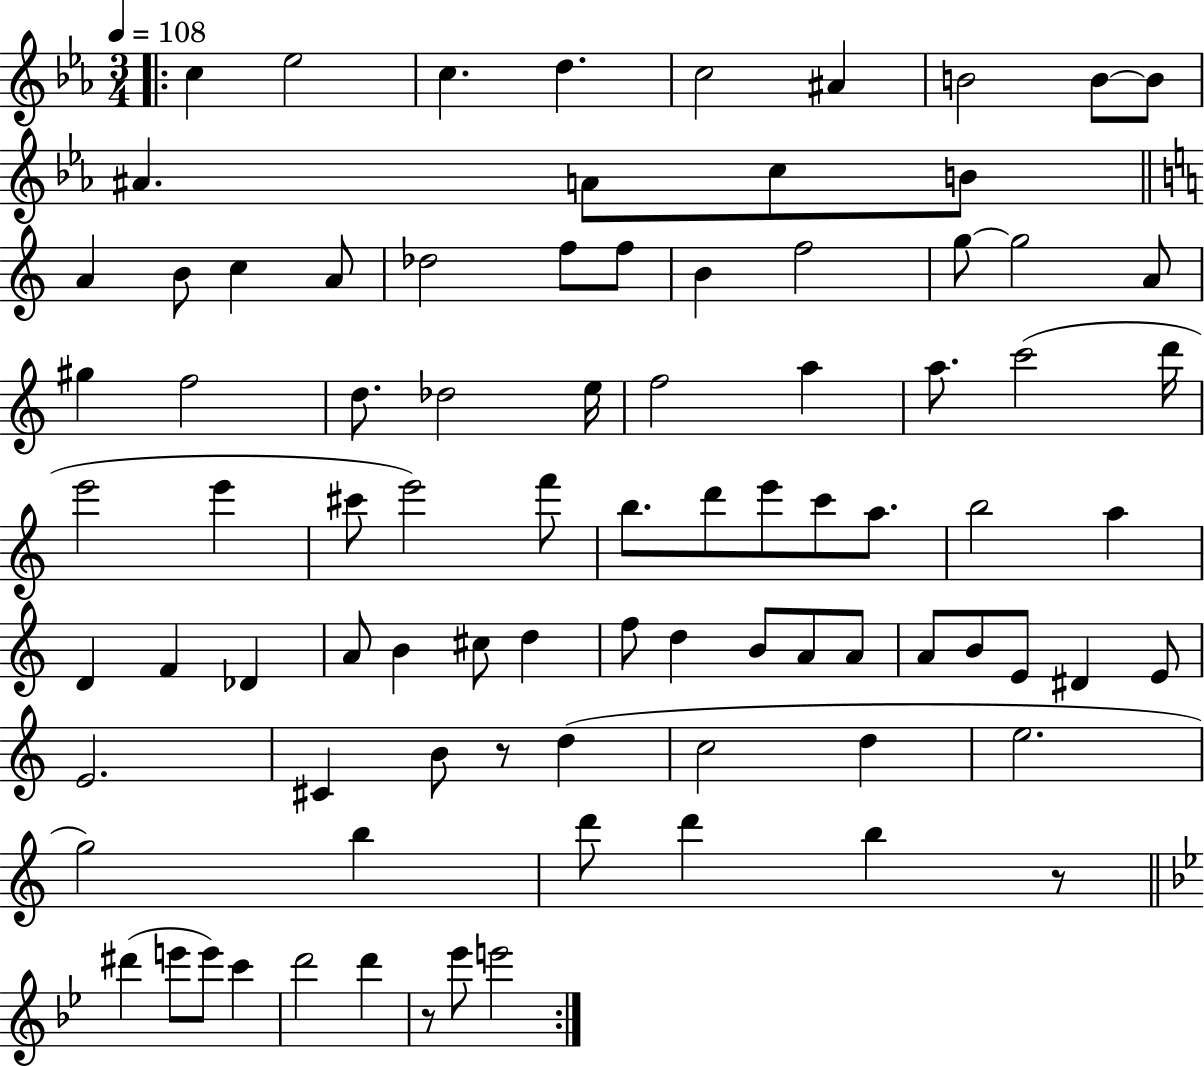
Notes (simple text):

C5/q Eb5/h C5/q. D5/q. C5/h A#4/q B4/h B4/e B4/e A#4/q. A4/e C5/e B4/e A4/q B4/e C5/q A4/e Db5/h F5/e F5/e B4/q F5/h G5/e G5/h A4/e G#5/q F5/h D5/e. Db5/h E5/s F5/h A5/q A5/e. C6/h D6/s E6/h E6/q C#6/e E6/h F6/e B5/e. D6/e E6/e C6/e A5/e. B5/h A5/q D4/q F4/q Db4/q A4/e B4/q C#5/e D5/q F5/e D5/q B4/e A4/e A4/e A4/e B4/e E4/e D#4/q E4/e E4/h. C#4/q B4/e R/e D5/q C5/h D5/q E5/h. G5/h B5/q D6/e D6/q B5/q R/e D#6/q E6/e E6/e C6/q D6/h D6/q R/e Eb6/e E6/h